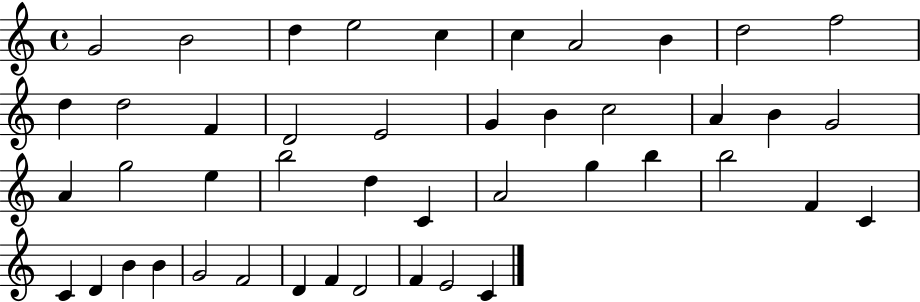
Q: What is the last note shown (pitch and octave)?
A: C4